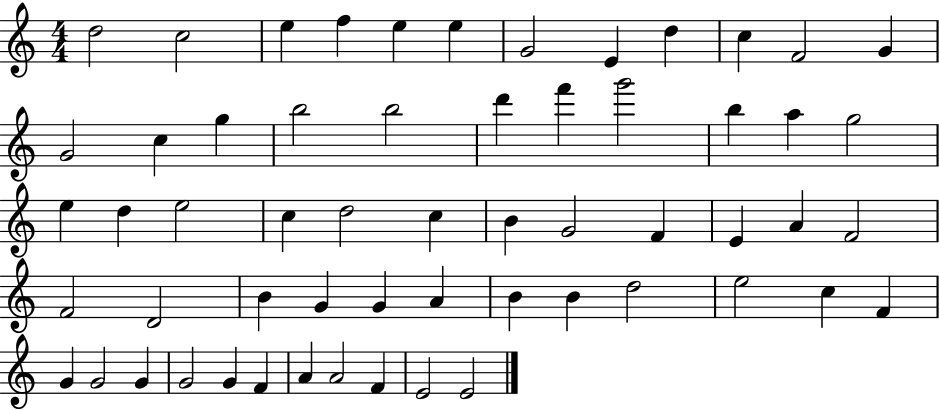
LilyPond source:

{
  \clef treble
  \numericTimeSignature
  \time 4/4
  \key c \major
  d''2 c''2 | e''4 f''4 e''4 e''4 | g'2 e'4 d''4 | c''4 f'2 g'4 | \break g'2 c''4 g''4 | b''2 b''2 | d'''4 f'''4 g'''2 | b''4 a''4 g''2 | \break e''4 d''4 e''2 | c''4 d''2 c''4 | b'4 g'2 f'4 | e'4 a'4 f'2 | \break f'2 d'2 | b'4 g'4 g'4 a'4 | b'4 b'4 d''2 | e''2 c''4 f'4 | \break g'4 g'2 g'4 | g'2 g'4 f'4 | a'4 a'2 f'4 | e'2 e'2 | \break \bar "|."
}